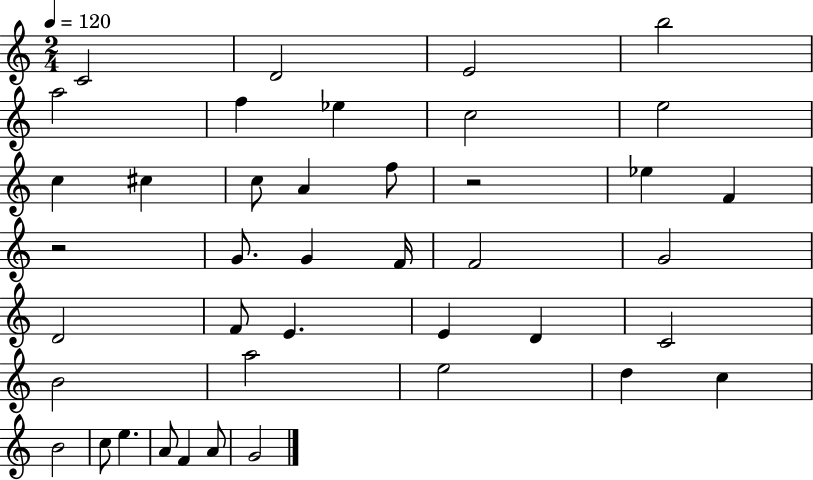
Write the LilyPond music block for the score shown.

{
  \clef treble
  \numericTimeSignature
  \time 2/4
  \key c \major
  \tempo 4 = 120
  c'2 | d'2 | e'2 | b''2 | \break a''2 | f''4 ees''4 | c''2 | e''2 | \break c''4 cis''4 | c''8 a'4 f''8 | r2 | ees''4 f'4 | \break r2 | g'8. g'4 f'16 | f'2 | g'2 | \break d'2 | f'8 e'4. | e'4 d'4 | c'2 | \break b'2 | a''2 | e''2 | d''4 c''4 | \break b'2 | c''8 e''4. | a'8 f'4 a'8 | g'2 | \break \bar "|."
}